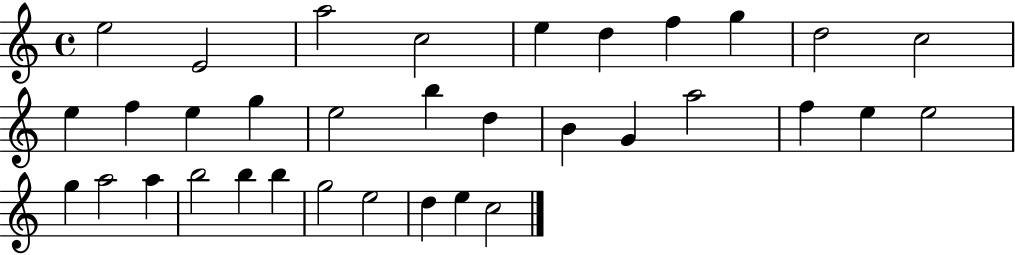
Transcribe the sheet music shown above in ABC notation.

X:1
T:
M:C
L:1/8
K:C
e4 E4 | a4 c4 | e2 d2 f2 g2 | d4 c4 |
e2 f2 e2 g2 | e4 b2 d2 | B2 G2 a4 | f2 e2 e4 |
g2 a4 a2 | b4 b2 b2 | g4 e4 | d2 e2 c4 |]